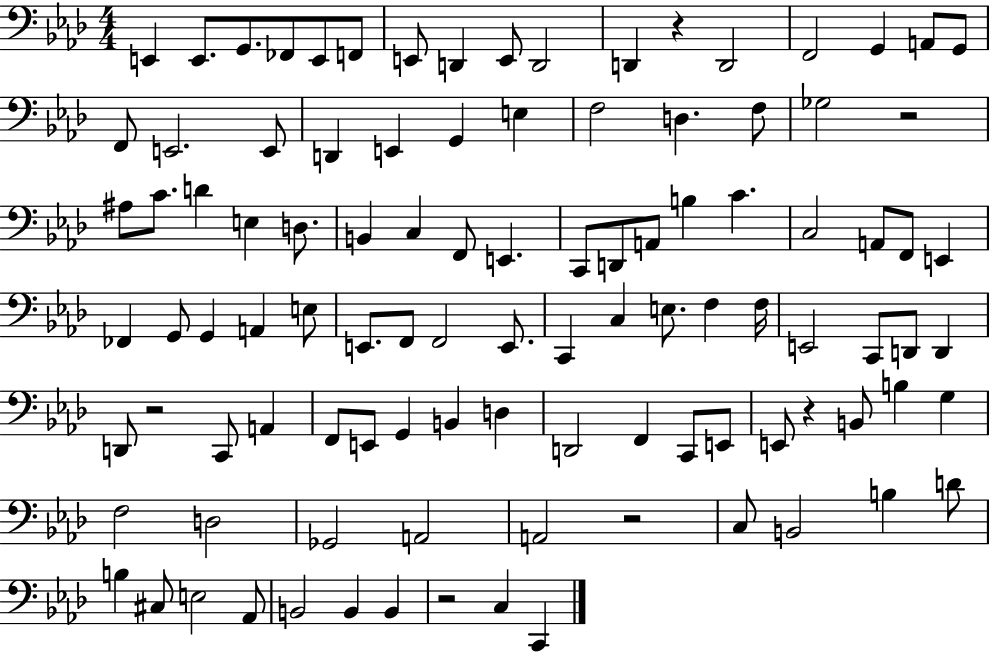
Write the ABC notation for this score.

X:1
T:
M:4/4
L:1/8
K:Ab clef=bass
=E,,2 =E,,3/2 G,,3/2 _F,, =E,, =F,, | =E,, =D,,2 =E,, =D,,4 | =D,,2 z2 =D,,4 | F,,4 G,,2 =A,, G,, |
F,, =E,,6 =E,, | =D,,2 =E,,2 G,,2 =E,2 | F,4 =D,3 F, | _G,4 z4 |
^A, C3/2 =D2 =E,2 =D,3/2 | =B,,2 C,2 F,, =E,,3 | C,, =D,, =A,, =B,2 C3 | C,4 =A,, F,, =E,,2 |
_F,,2 G,, G,,2 =A,,2 =E, | =E,,3/2 F,, F,,4 =E,,3/2 | C,,2 C,2 =E,3/2 F,2 F,/2 | =E,,4 C,, =D,, =D,,2 |
=D,, z4 C,, =A,,2 | F,, =E,, G,,2 =B,,2 =D,2 | =D,,4 F,,2 C,, =E,, | =E,, z2 =B,, =B,2 G,2 |
F,4 =D,4 | _G,,4 =A,,4 | =A,,4 z4 | C, =B,,4 =B,2 =D |
=B,2 ^C, =E,4 A,, | =B,,4 =B,,2 =B,,2 | z4 C,2 C,,2 |]